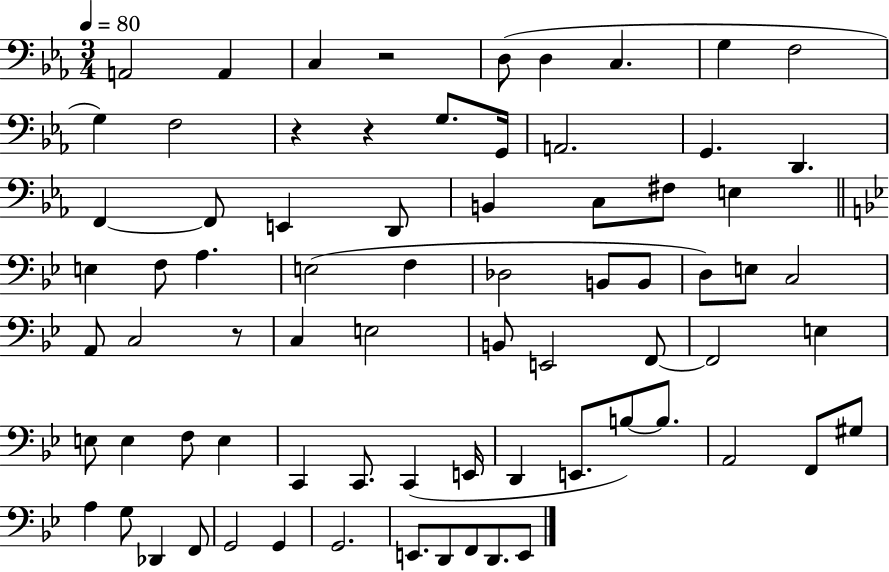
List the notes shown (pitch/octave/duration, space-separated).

A2/h A2/q C3/q R/h D3/e D3/q C3/q. G3/q F3/h G3/q F3/h R/q R/q G3/e. G2/s A2/h. G2/q. D2/q. F2/q F2/e E2/q D2/e B2/q C3/e F#3/e E3/q E3/q F3/e A3/q. E3/h F3/q Db3/h B2/e B2/e D3/e E3/e C3/h A2/e C3/h R/e C3/q E3/h B2/e E2/h F2/e F2/h E3/q E3/e E3/q F3/e E3/q C2/q C2/e. C2/q E2/s D2/q E2/e. B3/e B3/e. A2/h F2/e G#3/e A3/q G3/e Db2/q F2/e G2/h G2/q G2/h. E2/e. D2/e F2/e D2/e. E2/e